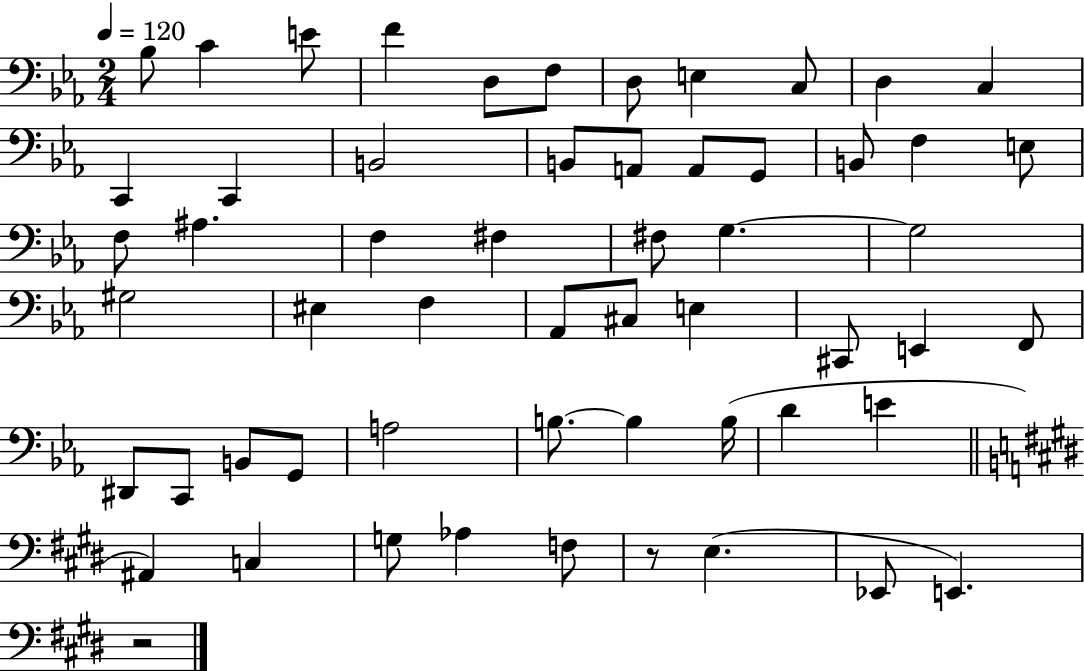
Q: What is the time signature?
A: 2/4